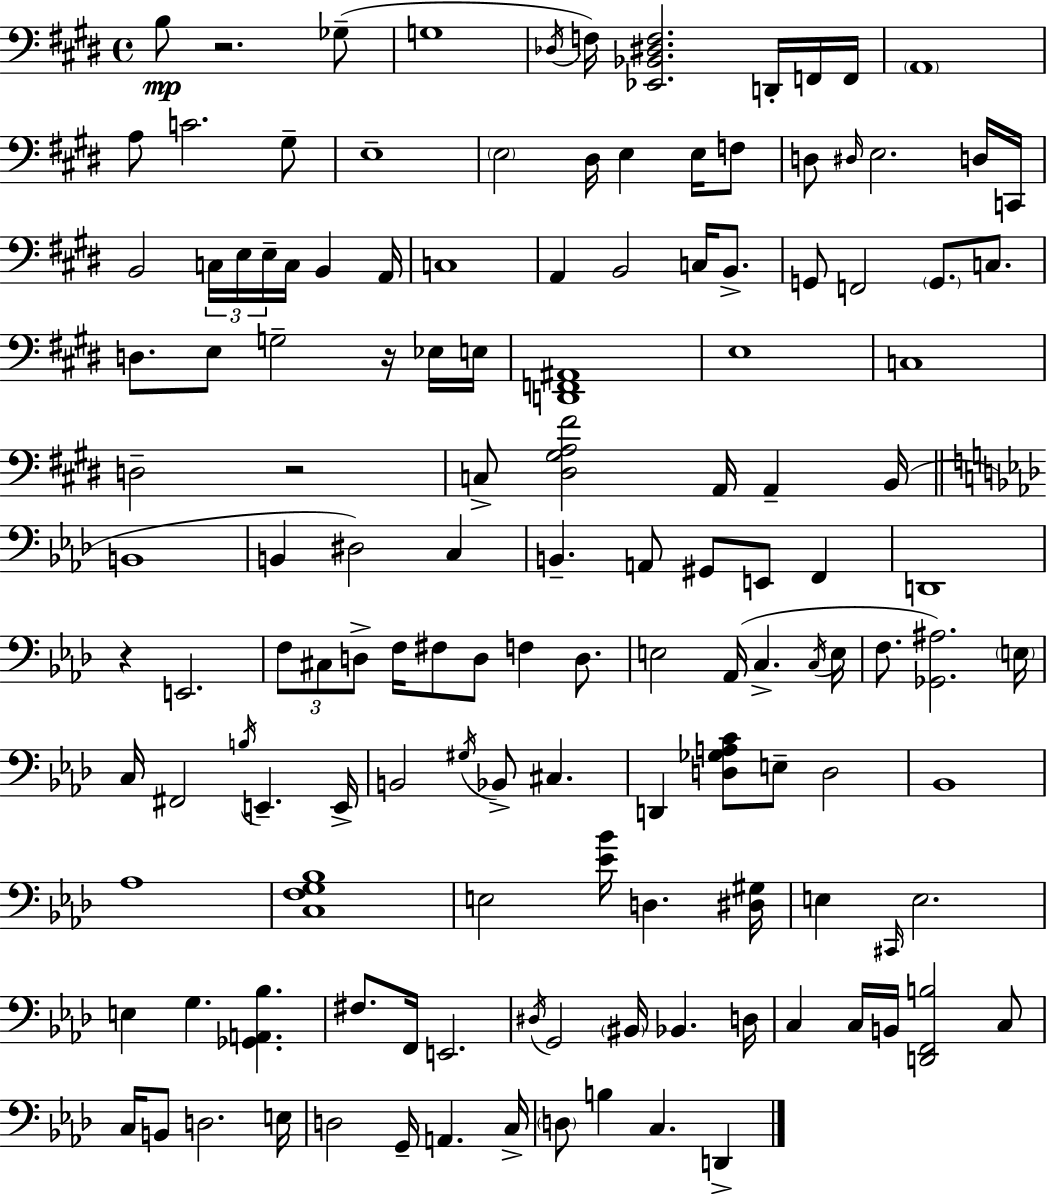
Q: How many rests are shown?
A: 4